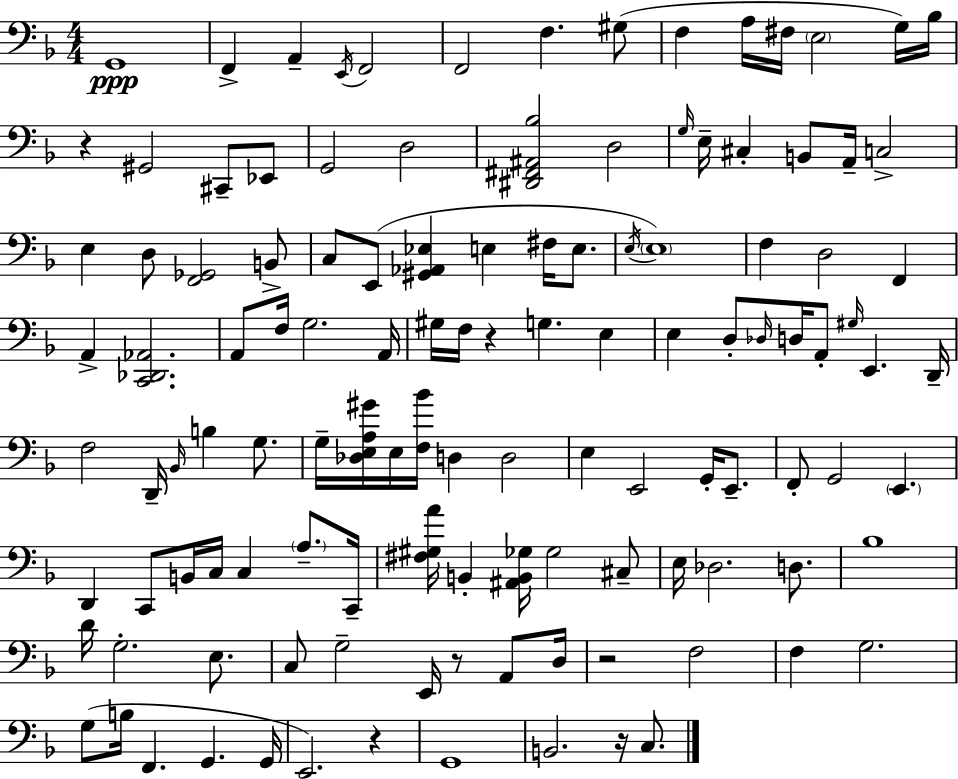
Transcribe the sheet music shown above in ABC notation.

X:1
T:
M:4/4
L:1/8
K:Dm clef=bass
!ppp!G,,8 | !accent!F,,2 !tenuto!A,,2 {/E,,/2} F,,4 | F,,4 F,3 (^G, | F,2 A,/2 ^F,/2 E,4 G,/2) B,/2 |
z2 ^G,,4 !tenuto!^C,, _E,, | G,,4 D,4 | [^D,,^F,,^A,,B,]4 =D,4 | {G,/2} !tenuto!E,/2 .^C,2 =B,, !tenuto!A,,/2 !accent!=C,4 |
E,2 D, [F,,_G,,]4 !accent!=B,, | C, (E,, [^G,,_A,,_E,]2 =E,2 ^F,/2 =E,3/2 | {/E,/2} E,8) | F,2 D,4 F,,2 |
!accent!A,,2 [C,,_D,,_A,,]6 | A,, F,/2 G,6 A,,/2 | ^G,/2 F,/2 z2 =G,3 E,2 | E,2 .D, {_D,/2} =D,/2 .A,, {^G,/2} E,,3 !tenuto!=D,,/2 |
F,4 !tenuto!D,,/2 {B,,/2} =B,2 G,3/2 | !tenuto!G,/2 [_D,E,A,^G]/2 E,/2 [F,B]/2 =D,2 =D,4 | E,2 E,,4 .G,,/2 !tenuto!E,,3/2 | .F,, G,,4 E,,3 |
D,,2 C,, =B,,/2 C,/2 C,2 !tenuto!A,3/2 !tenuto!C,,/2 | [^F,^G,A]/2 .=B,,2 [^A,,=B,,_G,]/2 _G,4 !tenuto!^C, | E,/2 _D,6 =D,3/2 | B,8 |
D/2 .G,6 E,3/2 | C, !tenuto!G,4 E,,/2 z A,, D,/2 | z4 F,4 | F,2 G,6 |
(G, =B,/2 F,,3 G,,3 G,,/2 | E,,6) z2 | G,,8 | =B,,6 z/2 C,3/2 |]